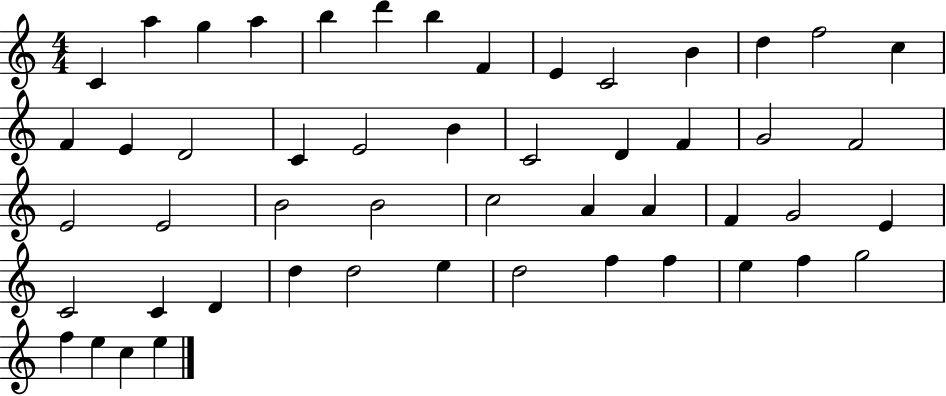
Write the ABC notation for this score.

X:1
T:
M:4/4
L:1/8
K:C
C2 a2 g2 a2 | b2 d'2 b2 F2 | E2 C4 B2 | d2 f4 c2 |
F2 E2 D4 | C2 E4 B2 | C4 D2 F2 | G4 F4 |
E4 E4 | B4 B4 | c4 A2 A2 | F2 G4 E2 |
C4 C2 D2 | d2 d4 e2 | d4 f2 f2 | e2 f2 g4 |
f2 e2 c2 e2 |]